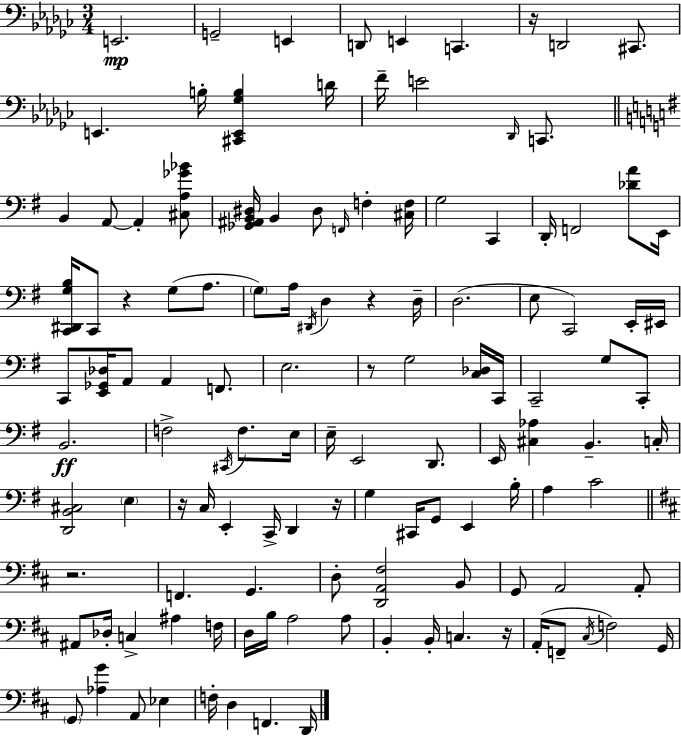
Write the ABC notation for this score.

X:1
T:
M:3/4
L:1/8
K:Ebm clef=bass
!mp!=E,,6 | !tenuto!=G,,4 =E,,2 | =D,, =E,,2 =C,,3 | z/2 =D,,4 ^C,,3/2 |
=E,,3 .=B,/2 [^C,,=E,,G,=B,]2 =D/2 | !tenuto!F/2 =E4 {D,,/2} =C,,3/2 ||
K:G clef=bass
B,,2 A,,- .A,,2 [^C,A,_G_B] | [_G,,^A,,B,,^D,]/2 B,,2 ^D, {=F,,/2} .=F,2 [^C,=F,]/2 | G,4 C,,2 | .D,,/2 =F,,4 [_DA] E,,/2 |
[C,,^D,,G,B,]/2 C,, z2 (G, A,3/2 | G,) A,/2 {/^D,,/2} =D,2 z2 !tenuto!=D,/2 | (D,6 | E, C,,4) .E,,/2 ^E,,/2 |
C,, [E,,_G,,_D,]/2 A,, A,,2 =F,,3/2 | E,6 | z G,4 [C,_D,]/2 C,,/2 | !tenuto!C,,4 G, .C,, |
!ff!B,,6 | !accent!=F,4 {/^C,,/2} =F,3/2 E,/2 | !tenuto!E,/2 E,,4 D,,3/2 | E,,/2 [^C,_A,]2 !tenuto!B,,3 .=C,/2 |
[D,,B,,^C,]4 E,2 | z/2 C,/2 .E,,2 !accent!C,,/2 D,,2 z/2 | G,2 ^C,,/2 G,, E,,2 .B,/2 | A,2 C4 ||
K:D clef=bass
z6 | =F,,3 G,,3 | .D, [D,,A,,F,]4 B,, | G,, A,,4 .A,, |
^A,, ._D,/2 !accent!=C,2 ^A,2 =F,/2 | D,/2 B,/2 A,4 A, | .B,,2 .B,,/2 =C,3 z/2 | (.A,,/2 !tenuto!=F,, {/C,/2} =F,4) G,,/2 |
G,, [_A,G]2 =A,, _E,2 | .=F,/2 D,2 =F,,3 D,,/2 |]